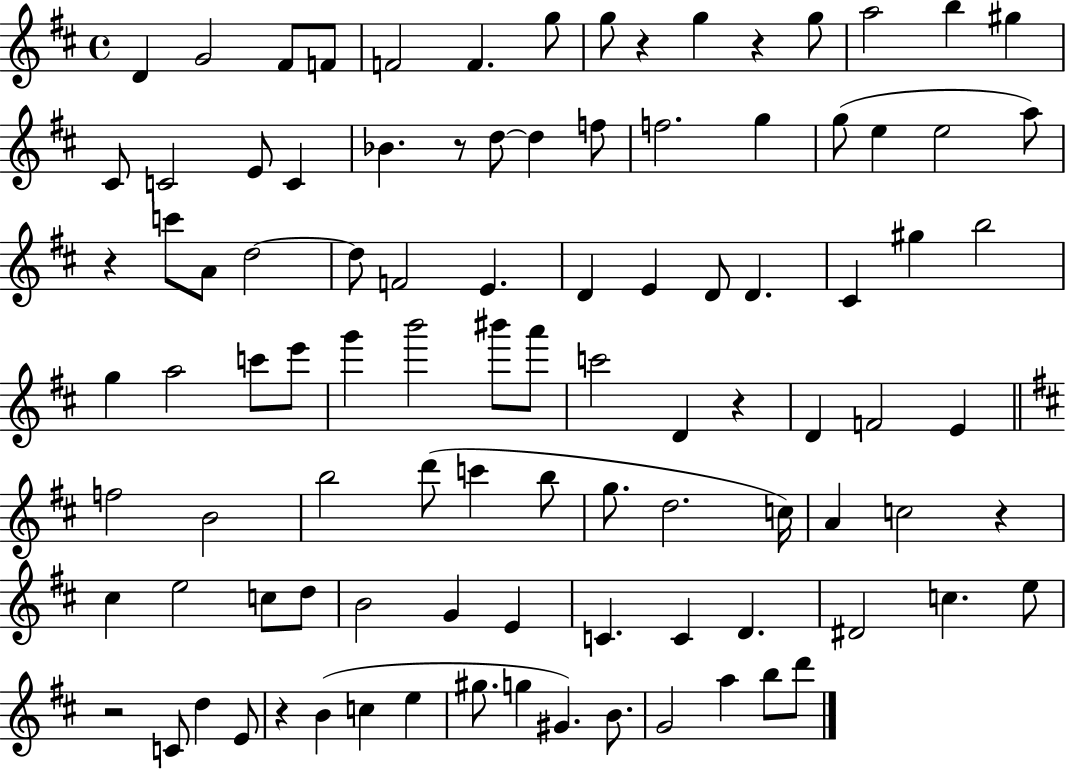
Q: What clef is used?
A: treble